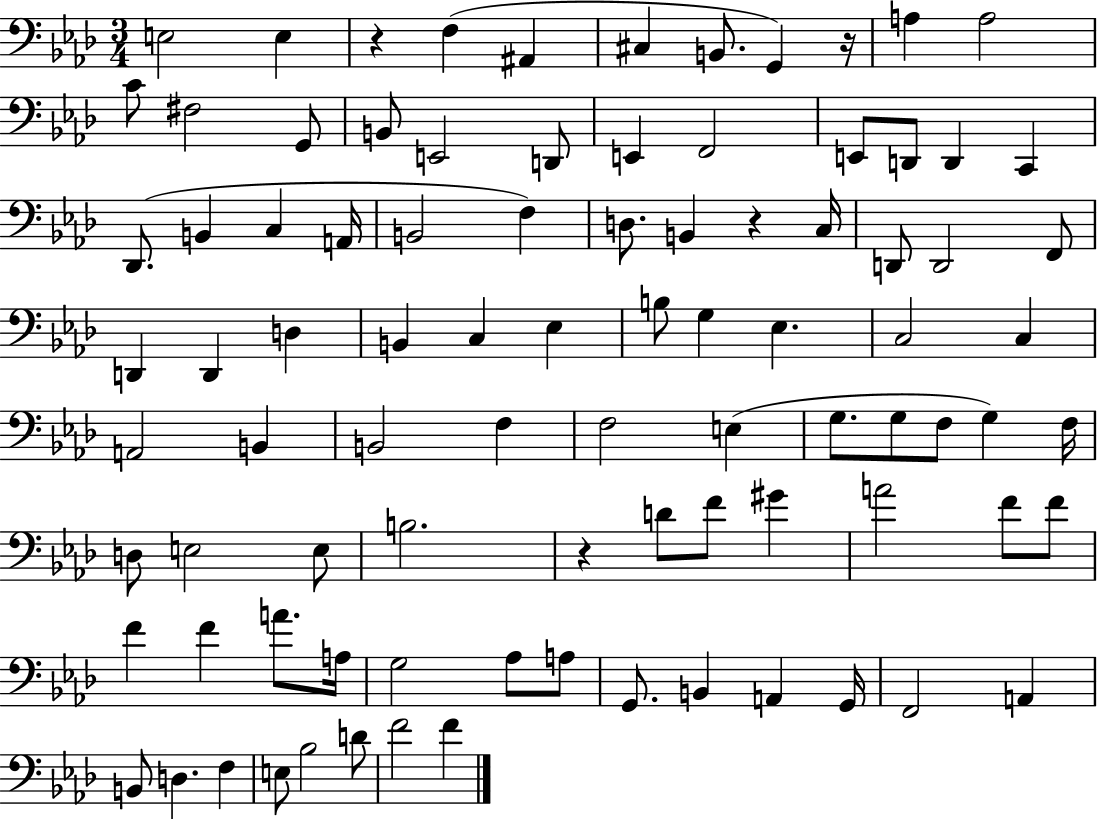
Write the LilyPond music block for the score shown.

{
  \clef bass
  \numericTimeSignature
  \time 3/4
  \key aes \major
  e2 e4 | r4 f4( ais,4 | cis4 b,8. g,4) r16 | a4 a2 | \break c'8 fis2 g,8 | b,8 e,2 d,8 | e,4 f,2 | e,8 d,8 d,4 c,4 | \break des,8.( b,4 c4 a,16 | b,2 f4) | d8. b,4 r4 c16 | d,8 d,2 f,8 | \break d,4 d,4 d4 | b,4 c4 ees4 | b8 g4 ees4. | c2 c4 | \break a,2 b,4 | b,2 f4 | f2 e4( | g8. g8 f8 g4) f16 | \break d8 e2 e8 | b2. | r4 d'8 f'8 gis'4 | a'2 f'8 f'8 | \break f'4 f'4 a'8. a16 | g2 aes8 a8 | g,8. b,4 a,4 g,16 | f,2 a,4 | \break b,8 d4. f4 | e8 bes2 d'8 | f'2 f'4 | \bar "|."
}